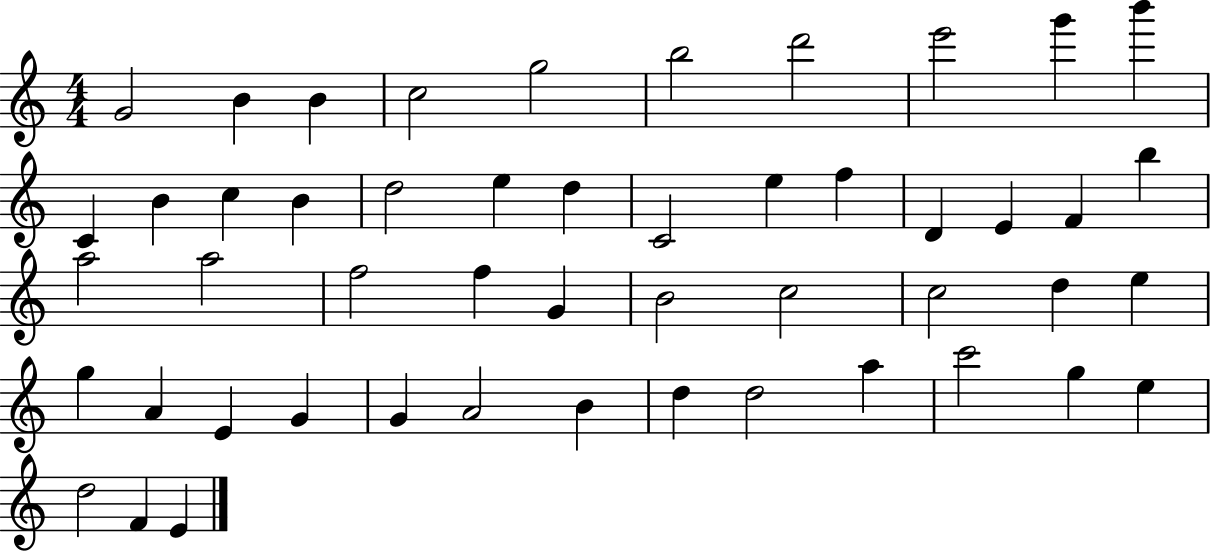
G4/h B4/q B4/q C5/h G5/h B5/h D6/h E6/h G6/q B6/q C4/q B4/q C5/q B4/q D5/h E5/q D5/q C4/h E5/q F5/q D4/q E4/q F4/q B5/q A5/h A5/h F5/h F5/q G4/q B4/h C5/h C5/h D5/q E5/q G5/q A4/q E4/q G4/q G4/q A4/h B4/q D5/q D5/h A5/q C6/h G5/q E5/q D5/h F4/q E4/q